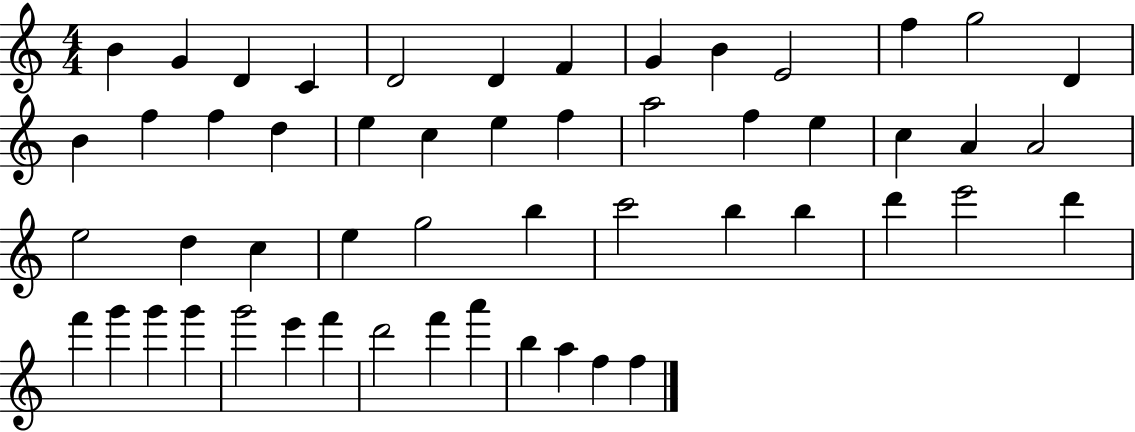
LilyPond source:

{
  \clef treble
  \numericTimeSignature
  \time 4/4
  \key c \major
  b'4 g'4 d'4 c'4 | d'2 d'4 f'4 | g'4 b'4 e'2 | f''4 g''2 d'4 | \break b'4 f''4 f''4 d''4 | e''4 c''4 e''4 f''4 | a''2 f''4 e''4 | c''4 a'4 a'2 | \break e''2 d''4 c''4 | e''4 g''2 b''4 | c'''2 b''4 b''4 | d'''4 e'''2 d'''4 | \break f'''4 g'''4 g'''4 g'''4 | g'''2 e'''4 f'''4 | d'''2 f'''4 a'''4 | b''4 a''4 f''4 f''4 | \break \bar "|."
}